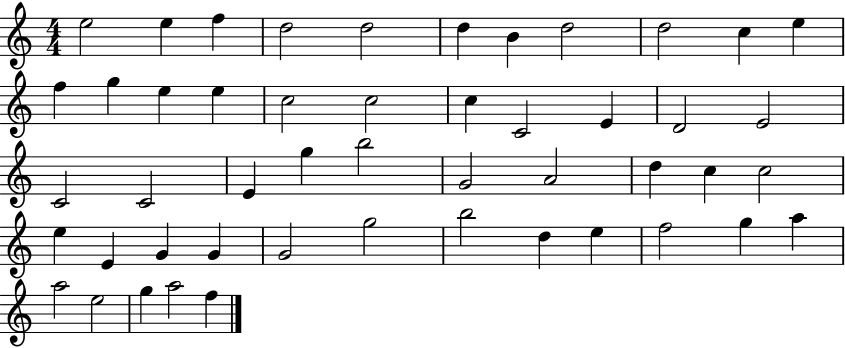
E5/h E5/q F5/q D5/h D5/h D5/q B4/q D5/h D5/h C5/q E5/q F5/q G5/q E5/q E5/q C5/h C5/h C5/q C4/h E4/q D4/h E4/h C4/h C4/h E4/q G5/q B5/h G4/h A4/h D5/q C5/q C5/h E5/q E4/q G4/q G4/q G4/h G5/h B5/h D5/q E5/q F5/h G5/q A5/q A5/h E5/h G5/q A5/h F5/q